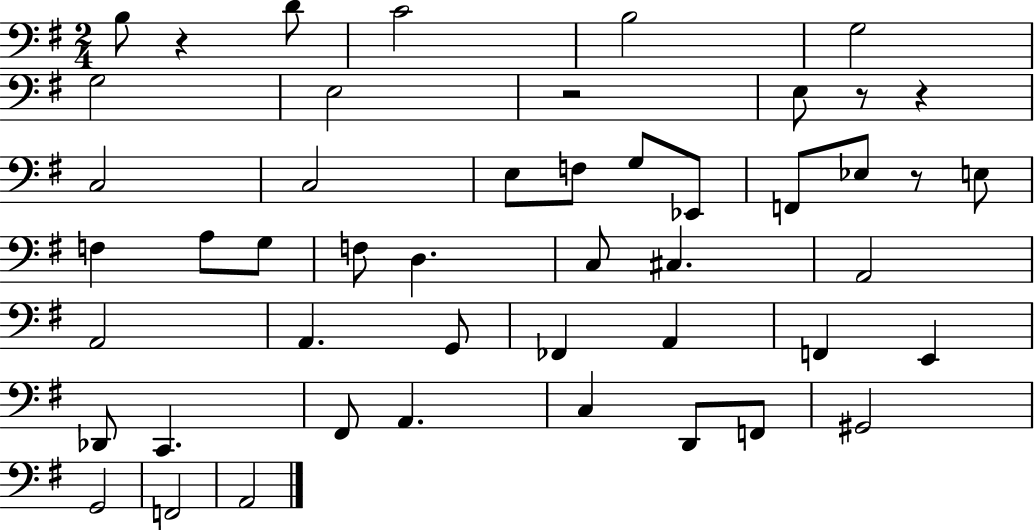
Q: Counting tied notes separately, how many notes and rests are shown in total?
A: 48